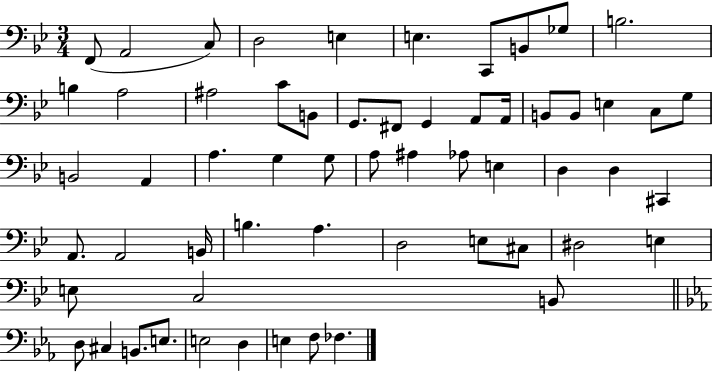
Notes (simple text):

F2/e A2/h C3/e D3/h E3/q E3/q. C2/e B2/e Gb3/e B3/h. B3/q A3/h A#3/h C4/e B2/e G2/e. F#2/e G2/q A2/e A2/s B2/e B2/e E3/q C3/e G3/e B2/h A2/q A3/q. G3/q G3/e A3/e A#3/q Ab3/e E3/q D3/q D3/q C#2/q A2/e. A2/h B2/s B3/q. A3/q. D3/h E3/e C#3/e D#3/h E3/q E3/e C3/h B2/e D3/e C#3/q B2/e. E3/e. E3/h D3/q E3/q F3/e Fb3/q.